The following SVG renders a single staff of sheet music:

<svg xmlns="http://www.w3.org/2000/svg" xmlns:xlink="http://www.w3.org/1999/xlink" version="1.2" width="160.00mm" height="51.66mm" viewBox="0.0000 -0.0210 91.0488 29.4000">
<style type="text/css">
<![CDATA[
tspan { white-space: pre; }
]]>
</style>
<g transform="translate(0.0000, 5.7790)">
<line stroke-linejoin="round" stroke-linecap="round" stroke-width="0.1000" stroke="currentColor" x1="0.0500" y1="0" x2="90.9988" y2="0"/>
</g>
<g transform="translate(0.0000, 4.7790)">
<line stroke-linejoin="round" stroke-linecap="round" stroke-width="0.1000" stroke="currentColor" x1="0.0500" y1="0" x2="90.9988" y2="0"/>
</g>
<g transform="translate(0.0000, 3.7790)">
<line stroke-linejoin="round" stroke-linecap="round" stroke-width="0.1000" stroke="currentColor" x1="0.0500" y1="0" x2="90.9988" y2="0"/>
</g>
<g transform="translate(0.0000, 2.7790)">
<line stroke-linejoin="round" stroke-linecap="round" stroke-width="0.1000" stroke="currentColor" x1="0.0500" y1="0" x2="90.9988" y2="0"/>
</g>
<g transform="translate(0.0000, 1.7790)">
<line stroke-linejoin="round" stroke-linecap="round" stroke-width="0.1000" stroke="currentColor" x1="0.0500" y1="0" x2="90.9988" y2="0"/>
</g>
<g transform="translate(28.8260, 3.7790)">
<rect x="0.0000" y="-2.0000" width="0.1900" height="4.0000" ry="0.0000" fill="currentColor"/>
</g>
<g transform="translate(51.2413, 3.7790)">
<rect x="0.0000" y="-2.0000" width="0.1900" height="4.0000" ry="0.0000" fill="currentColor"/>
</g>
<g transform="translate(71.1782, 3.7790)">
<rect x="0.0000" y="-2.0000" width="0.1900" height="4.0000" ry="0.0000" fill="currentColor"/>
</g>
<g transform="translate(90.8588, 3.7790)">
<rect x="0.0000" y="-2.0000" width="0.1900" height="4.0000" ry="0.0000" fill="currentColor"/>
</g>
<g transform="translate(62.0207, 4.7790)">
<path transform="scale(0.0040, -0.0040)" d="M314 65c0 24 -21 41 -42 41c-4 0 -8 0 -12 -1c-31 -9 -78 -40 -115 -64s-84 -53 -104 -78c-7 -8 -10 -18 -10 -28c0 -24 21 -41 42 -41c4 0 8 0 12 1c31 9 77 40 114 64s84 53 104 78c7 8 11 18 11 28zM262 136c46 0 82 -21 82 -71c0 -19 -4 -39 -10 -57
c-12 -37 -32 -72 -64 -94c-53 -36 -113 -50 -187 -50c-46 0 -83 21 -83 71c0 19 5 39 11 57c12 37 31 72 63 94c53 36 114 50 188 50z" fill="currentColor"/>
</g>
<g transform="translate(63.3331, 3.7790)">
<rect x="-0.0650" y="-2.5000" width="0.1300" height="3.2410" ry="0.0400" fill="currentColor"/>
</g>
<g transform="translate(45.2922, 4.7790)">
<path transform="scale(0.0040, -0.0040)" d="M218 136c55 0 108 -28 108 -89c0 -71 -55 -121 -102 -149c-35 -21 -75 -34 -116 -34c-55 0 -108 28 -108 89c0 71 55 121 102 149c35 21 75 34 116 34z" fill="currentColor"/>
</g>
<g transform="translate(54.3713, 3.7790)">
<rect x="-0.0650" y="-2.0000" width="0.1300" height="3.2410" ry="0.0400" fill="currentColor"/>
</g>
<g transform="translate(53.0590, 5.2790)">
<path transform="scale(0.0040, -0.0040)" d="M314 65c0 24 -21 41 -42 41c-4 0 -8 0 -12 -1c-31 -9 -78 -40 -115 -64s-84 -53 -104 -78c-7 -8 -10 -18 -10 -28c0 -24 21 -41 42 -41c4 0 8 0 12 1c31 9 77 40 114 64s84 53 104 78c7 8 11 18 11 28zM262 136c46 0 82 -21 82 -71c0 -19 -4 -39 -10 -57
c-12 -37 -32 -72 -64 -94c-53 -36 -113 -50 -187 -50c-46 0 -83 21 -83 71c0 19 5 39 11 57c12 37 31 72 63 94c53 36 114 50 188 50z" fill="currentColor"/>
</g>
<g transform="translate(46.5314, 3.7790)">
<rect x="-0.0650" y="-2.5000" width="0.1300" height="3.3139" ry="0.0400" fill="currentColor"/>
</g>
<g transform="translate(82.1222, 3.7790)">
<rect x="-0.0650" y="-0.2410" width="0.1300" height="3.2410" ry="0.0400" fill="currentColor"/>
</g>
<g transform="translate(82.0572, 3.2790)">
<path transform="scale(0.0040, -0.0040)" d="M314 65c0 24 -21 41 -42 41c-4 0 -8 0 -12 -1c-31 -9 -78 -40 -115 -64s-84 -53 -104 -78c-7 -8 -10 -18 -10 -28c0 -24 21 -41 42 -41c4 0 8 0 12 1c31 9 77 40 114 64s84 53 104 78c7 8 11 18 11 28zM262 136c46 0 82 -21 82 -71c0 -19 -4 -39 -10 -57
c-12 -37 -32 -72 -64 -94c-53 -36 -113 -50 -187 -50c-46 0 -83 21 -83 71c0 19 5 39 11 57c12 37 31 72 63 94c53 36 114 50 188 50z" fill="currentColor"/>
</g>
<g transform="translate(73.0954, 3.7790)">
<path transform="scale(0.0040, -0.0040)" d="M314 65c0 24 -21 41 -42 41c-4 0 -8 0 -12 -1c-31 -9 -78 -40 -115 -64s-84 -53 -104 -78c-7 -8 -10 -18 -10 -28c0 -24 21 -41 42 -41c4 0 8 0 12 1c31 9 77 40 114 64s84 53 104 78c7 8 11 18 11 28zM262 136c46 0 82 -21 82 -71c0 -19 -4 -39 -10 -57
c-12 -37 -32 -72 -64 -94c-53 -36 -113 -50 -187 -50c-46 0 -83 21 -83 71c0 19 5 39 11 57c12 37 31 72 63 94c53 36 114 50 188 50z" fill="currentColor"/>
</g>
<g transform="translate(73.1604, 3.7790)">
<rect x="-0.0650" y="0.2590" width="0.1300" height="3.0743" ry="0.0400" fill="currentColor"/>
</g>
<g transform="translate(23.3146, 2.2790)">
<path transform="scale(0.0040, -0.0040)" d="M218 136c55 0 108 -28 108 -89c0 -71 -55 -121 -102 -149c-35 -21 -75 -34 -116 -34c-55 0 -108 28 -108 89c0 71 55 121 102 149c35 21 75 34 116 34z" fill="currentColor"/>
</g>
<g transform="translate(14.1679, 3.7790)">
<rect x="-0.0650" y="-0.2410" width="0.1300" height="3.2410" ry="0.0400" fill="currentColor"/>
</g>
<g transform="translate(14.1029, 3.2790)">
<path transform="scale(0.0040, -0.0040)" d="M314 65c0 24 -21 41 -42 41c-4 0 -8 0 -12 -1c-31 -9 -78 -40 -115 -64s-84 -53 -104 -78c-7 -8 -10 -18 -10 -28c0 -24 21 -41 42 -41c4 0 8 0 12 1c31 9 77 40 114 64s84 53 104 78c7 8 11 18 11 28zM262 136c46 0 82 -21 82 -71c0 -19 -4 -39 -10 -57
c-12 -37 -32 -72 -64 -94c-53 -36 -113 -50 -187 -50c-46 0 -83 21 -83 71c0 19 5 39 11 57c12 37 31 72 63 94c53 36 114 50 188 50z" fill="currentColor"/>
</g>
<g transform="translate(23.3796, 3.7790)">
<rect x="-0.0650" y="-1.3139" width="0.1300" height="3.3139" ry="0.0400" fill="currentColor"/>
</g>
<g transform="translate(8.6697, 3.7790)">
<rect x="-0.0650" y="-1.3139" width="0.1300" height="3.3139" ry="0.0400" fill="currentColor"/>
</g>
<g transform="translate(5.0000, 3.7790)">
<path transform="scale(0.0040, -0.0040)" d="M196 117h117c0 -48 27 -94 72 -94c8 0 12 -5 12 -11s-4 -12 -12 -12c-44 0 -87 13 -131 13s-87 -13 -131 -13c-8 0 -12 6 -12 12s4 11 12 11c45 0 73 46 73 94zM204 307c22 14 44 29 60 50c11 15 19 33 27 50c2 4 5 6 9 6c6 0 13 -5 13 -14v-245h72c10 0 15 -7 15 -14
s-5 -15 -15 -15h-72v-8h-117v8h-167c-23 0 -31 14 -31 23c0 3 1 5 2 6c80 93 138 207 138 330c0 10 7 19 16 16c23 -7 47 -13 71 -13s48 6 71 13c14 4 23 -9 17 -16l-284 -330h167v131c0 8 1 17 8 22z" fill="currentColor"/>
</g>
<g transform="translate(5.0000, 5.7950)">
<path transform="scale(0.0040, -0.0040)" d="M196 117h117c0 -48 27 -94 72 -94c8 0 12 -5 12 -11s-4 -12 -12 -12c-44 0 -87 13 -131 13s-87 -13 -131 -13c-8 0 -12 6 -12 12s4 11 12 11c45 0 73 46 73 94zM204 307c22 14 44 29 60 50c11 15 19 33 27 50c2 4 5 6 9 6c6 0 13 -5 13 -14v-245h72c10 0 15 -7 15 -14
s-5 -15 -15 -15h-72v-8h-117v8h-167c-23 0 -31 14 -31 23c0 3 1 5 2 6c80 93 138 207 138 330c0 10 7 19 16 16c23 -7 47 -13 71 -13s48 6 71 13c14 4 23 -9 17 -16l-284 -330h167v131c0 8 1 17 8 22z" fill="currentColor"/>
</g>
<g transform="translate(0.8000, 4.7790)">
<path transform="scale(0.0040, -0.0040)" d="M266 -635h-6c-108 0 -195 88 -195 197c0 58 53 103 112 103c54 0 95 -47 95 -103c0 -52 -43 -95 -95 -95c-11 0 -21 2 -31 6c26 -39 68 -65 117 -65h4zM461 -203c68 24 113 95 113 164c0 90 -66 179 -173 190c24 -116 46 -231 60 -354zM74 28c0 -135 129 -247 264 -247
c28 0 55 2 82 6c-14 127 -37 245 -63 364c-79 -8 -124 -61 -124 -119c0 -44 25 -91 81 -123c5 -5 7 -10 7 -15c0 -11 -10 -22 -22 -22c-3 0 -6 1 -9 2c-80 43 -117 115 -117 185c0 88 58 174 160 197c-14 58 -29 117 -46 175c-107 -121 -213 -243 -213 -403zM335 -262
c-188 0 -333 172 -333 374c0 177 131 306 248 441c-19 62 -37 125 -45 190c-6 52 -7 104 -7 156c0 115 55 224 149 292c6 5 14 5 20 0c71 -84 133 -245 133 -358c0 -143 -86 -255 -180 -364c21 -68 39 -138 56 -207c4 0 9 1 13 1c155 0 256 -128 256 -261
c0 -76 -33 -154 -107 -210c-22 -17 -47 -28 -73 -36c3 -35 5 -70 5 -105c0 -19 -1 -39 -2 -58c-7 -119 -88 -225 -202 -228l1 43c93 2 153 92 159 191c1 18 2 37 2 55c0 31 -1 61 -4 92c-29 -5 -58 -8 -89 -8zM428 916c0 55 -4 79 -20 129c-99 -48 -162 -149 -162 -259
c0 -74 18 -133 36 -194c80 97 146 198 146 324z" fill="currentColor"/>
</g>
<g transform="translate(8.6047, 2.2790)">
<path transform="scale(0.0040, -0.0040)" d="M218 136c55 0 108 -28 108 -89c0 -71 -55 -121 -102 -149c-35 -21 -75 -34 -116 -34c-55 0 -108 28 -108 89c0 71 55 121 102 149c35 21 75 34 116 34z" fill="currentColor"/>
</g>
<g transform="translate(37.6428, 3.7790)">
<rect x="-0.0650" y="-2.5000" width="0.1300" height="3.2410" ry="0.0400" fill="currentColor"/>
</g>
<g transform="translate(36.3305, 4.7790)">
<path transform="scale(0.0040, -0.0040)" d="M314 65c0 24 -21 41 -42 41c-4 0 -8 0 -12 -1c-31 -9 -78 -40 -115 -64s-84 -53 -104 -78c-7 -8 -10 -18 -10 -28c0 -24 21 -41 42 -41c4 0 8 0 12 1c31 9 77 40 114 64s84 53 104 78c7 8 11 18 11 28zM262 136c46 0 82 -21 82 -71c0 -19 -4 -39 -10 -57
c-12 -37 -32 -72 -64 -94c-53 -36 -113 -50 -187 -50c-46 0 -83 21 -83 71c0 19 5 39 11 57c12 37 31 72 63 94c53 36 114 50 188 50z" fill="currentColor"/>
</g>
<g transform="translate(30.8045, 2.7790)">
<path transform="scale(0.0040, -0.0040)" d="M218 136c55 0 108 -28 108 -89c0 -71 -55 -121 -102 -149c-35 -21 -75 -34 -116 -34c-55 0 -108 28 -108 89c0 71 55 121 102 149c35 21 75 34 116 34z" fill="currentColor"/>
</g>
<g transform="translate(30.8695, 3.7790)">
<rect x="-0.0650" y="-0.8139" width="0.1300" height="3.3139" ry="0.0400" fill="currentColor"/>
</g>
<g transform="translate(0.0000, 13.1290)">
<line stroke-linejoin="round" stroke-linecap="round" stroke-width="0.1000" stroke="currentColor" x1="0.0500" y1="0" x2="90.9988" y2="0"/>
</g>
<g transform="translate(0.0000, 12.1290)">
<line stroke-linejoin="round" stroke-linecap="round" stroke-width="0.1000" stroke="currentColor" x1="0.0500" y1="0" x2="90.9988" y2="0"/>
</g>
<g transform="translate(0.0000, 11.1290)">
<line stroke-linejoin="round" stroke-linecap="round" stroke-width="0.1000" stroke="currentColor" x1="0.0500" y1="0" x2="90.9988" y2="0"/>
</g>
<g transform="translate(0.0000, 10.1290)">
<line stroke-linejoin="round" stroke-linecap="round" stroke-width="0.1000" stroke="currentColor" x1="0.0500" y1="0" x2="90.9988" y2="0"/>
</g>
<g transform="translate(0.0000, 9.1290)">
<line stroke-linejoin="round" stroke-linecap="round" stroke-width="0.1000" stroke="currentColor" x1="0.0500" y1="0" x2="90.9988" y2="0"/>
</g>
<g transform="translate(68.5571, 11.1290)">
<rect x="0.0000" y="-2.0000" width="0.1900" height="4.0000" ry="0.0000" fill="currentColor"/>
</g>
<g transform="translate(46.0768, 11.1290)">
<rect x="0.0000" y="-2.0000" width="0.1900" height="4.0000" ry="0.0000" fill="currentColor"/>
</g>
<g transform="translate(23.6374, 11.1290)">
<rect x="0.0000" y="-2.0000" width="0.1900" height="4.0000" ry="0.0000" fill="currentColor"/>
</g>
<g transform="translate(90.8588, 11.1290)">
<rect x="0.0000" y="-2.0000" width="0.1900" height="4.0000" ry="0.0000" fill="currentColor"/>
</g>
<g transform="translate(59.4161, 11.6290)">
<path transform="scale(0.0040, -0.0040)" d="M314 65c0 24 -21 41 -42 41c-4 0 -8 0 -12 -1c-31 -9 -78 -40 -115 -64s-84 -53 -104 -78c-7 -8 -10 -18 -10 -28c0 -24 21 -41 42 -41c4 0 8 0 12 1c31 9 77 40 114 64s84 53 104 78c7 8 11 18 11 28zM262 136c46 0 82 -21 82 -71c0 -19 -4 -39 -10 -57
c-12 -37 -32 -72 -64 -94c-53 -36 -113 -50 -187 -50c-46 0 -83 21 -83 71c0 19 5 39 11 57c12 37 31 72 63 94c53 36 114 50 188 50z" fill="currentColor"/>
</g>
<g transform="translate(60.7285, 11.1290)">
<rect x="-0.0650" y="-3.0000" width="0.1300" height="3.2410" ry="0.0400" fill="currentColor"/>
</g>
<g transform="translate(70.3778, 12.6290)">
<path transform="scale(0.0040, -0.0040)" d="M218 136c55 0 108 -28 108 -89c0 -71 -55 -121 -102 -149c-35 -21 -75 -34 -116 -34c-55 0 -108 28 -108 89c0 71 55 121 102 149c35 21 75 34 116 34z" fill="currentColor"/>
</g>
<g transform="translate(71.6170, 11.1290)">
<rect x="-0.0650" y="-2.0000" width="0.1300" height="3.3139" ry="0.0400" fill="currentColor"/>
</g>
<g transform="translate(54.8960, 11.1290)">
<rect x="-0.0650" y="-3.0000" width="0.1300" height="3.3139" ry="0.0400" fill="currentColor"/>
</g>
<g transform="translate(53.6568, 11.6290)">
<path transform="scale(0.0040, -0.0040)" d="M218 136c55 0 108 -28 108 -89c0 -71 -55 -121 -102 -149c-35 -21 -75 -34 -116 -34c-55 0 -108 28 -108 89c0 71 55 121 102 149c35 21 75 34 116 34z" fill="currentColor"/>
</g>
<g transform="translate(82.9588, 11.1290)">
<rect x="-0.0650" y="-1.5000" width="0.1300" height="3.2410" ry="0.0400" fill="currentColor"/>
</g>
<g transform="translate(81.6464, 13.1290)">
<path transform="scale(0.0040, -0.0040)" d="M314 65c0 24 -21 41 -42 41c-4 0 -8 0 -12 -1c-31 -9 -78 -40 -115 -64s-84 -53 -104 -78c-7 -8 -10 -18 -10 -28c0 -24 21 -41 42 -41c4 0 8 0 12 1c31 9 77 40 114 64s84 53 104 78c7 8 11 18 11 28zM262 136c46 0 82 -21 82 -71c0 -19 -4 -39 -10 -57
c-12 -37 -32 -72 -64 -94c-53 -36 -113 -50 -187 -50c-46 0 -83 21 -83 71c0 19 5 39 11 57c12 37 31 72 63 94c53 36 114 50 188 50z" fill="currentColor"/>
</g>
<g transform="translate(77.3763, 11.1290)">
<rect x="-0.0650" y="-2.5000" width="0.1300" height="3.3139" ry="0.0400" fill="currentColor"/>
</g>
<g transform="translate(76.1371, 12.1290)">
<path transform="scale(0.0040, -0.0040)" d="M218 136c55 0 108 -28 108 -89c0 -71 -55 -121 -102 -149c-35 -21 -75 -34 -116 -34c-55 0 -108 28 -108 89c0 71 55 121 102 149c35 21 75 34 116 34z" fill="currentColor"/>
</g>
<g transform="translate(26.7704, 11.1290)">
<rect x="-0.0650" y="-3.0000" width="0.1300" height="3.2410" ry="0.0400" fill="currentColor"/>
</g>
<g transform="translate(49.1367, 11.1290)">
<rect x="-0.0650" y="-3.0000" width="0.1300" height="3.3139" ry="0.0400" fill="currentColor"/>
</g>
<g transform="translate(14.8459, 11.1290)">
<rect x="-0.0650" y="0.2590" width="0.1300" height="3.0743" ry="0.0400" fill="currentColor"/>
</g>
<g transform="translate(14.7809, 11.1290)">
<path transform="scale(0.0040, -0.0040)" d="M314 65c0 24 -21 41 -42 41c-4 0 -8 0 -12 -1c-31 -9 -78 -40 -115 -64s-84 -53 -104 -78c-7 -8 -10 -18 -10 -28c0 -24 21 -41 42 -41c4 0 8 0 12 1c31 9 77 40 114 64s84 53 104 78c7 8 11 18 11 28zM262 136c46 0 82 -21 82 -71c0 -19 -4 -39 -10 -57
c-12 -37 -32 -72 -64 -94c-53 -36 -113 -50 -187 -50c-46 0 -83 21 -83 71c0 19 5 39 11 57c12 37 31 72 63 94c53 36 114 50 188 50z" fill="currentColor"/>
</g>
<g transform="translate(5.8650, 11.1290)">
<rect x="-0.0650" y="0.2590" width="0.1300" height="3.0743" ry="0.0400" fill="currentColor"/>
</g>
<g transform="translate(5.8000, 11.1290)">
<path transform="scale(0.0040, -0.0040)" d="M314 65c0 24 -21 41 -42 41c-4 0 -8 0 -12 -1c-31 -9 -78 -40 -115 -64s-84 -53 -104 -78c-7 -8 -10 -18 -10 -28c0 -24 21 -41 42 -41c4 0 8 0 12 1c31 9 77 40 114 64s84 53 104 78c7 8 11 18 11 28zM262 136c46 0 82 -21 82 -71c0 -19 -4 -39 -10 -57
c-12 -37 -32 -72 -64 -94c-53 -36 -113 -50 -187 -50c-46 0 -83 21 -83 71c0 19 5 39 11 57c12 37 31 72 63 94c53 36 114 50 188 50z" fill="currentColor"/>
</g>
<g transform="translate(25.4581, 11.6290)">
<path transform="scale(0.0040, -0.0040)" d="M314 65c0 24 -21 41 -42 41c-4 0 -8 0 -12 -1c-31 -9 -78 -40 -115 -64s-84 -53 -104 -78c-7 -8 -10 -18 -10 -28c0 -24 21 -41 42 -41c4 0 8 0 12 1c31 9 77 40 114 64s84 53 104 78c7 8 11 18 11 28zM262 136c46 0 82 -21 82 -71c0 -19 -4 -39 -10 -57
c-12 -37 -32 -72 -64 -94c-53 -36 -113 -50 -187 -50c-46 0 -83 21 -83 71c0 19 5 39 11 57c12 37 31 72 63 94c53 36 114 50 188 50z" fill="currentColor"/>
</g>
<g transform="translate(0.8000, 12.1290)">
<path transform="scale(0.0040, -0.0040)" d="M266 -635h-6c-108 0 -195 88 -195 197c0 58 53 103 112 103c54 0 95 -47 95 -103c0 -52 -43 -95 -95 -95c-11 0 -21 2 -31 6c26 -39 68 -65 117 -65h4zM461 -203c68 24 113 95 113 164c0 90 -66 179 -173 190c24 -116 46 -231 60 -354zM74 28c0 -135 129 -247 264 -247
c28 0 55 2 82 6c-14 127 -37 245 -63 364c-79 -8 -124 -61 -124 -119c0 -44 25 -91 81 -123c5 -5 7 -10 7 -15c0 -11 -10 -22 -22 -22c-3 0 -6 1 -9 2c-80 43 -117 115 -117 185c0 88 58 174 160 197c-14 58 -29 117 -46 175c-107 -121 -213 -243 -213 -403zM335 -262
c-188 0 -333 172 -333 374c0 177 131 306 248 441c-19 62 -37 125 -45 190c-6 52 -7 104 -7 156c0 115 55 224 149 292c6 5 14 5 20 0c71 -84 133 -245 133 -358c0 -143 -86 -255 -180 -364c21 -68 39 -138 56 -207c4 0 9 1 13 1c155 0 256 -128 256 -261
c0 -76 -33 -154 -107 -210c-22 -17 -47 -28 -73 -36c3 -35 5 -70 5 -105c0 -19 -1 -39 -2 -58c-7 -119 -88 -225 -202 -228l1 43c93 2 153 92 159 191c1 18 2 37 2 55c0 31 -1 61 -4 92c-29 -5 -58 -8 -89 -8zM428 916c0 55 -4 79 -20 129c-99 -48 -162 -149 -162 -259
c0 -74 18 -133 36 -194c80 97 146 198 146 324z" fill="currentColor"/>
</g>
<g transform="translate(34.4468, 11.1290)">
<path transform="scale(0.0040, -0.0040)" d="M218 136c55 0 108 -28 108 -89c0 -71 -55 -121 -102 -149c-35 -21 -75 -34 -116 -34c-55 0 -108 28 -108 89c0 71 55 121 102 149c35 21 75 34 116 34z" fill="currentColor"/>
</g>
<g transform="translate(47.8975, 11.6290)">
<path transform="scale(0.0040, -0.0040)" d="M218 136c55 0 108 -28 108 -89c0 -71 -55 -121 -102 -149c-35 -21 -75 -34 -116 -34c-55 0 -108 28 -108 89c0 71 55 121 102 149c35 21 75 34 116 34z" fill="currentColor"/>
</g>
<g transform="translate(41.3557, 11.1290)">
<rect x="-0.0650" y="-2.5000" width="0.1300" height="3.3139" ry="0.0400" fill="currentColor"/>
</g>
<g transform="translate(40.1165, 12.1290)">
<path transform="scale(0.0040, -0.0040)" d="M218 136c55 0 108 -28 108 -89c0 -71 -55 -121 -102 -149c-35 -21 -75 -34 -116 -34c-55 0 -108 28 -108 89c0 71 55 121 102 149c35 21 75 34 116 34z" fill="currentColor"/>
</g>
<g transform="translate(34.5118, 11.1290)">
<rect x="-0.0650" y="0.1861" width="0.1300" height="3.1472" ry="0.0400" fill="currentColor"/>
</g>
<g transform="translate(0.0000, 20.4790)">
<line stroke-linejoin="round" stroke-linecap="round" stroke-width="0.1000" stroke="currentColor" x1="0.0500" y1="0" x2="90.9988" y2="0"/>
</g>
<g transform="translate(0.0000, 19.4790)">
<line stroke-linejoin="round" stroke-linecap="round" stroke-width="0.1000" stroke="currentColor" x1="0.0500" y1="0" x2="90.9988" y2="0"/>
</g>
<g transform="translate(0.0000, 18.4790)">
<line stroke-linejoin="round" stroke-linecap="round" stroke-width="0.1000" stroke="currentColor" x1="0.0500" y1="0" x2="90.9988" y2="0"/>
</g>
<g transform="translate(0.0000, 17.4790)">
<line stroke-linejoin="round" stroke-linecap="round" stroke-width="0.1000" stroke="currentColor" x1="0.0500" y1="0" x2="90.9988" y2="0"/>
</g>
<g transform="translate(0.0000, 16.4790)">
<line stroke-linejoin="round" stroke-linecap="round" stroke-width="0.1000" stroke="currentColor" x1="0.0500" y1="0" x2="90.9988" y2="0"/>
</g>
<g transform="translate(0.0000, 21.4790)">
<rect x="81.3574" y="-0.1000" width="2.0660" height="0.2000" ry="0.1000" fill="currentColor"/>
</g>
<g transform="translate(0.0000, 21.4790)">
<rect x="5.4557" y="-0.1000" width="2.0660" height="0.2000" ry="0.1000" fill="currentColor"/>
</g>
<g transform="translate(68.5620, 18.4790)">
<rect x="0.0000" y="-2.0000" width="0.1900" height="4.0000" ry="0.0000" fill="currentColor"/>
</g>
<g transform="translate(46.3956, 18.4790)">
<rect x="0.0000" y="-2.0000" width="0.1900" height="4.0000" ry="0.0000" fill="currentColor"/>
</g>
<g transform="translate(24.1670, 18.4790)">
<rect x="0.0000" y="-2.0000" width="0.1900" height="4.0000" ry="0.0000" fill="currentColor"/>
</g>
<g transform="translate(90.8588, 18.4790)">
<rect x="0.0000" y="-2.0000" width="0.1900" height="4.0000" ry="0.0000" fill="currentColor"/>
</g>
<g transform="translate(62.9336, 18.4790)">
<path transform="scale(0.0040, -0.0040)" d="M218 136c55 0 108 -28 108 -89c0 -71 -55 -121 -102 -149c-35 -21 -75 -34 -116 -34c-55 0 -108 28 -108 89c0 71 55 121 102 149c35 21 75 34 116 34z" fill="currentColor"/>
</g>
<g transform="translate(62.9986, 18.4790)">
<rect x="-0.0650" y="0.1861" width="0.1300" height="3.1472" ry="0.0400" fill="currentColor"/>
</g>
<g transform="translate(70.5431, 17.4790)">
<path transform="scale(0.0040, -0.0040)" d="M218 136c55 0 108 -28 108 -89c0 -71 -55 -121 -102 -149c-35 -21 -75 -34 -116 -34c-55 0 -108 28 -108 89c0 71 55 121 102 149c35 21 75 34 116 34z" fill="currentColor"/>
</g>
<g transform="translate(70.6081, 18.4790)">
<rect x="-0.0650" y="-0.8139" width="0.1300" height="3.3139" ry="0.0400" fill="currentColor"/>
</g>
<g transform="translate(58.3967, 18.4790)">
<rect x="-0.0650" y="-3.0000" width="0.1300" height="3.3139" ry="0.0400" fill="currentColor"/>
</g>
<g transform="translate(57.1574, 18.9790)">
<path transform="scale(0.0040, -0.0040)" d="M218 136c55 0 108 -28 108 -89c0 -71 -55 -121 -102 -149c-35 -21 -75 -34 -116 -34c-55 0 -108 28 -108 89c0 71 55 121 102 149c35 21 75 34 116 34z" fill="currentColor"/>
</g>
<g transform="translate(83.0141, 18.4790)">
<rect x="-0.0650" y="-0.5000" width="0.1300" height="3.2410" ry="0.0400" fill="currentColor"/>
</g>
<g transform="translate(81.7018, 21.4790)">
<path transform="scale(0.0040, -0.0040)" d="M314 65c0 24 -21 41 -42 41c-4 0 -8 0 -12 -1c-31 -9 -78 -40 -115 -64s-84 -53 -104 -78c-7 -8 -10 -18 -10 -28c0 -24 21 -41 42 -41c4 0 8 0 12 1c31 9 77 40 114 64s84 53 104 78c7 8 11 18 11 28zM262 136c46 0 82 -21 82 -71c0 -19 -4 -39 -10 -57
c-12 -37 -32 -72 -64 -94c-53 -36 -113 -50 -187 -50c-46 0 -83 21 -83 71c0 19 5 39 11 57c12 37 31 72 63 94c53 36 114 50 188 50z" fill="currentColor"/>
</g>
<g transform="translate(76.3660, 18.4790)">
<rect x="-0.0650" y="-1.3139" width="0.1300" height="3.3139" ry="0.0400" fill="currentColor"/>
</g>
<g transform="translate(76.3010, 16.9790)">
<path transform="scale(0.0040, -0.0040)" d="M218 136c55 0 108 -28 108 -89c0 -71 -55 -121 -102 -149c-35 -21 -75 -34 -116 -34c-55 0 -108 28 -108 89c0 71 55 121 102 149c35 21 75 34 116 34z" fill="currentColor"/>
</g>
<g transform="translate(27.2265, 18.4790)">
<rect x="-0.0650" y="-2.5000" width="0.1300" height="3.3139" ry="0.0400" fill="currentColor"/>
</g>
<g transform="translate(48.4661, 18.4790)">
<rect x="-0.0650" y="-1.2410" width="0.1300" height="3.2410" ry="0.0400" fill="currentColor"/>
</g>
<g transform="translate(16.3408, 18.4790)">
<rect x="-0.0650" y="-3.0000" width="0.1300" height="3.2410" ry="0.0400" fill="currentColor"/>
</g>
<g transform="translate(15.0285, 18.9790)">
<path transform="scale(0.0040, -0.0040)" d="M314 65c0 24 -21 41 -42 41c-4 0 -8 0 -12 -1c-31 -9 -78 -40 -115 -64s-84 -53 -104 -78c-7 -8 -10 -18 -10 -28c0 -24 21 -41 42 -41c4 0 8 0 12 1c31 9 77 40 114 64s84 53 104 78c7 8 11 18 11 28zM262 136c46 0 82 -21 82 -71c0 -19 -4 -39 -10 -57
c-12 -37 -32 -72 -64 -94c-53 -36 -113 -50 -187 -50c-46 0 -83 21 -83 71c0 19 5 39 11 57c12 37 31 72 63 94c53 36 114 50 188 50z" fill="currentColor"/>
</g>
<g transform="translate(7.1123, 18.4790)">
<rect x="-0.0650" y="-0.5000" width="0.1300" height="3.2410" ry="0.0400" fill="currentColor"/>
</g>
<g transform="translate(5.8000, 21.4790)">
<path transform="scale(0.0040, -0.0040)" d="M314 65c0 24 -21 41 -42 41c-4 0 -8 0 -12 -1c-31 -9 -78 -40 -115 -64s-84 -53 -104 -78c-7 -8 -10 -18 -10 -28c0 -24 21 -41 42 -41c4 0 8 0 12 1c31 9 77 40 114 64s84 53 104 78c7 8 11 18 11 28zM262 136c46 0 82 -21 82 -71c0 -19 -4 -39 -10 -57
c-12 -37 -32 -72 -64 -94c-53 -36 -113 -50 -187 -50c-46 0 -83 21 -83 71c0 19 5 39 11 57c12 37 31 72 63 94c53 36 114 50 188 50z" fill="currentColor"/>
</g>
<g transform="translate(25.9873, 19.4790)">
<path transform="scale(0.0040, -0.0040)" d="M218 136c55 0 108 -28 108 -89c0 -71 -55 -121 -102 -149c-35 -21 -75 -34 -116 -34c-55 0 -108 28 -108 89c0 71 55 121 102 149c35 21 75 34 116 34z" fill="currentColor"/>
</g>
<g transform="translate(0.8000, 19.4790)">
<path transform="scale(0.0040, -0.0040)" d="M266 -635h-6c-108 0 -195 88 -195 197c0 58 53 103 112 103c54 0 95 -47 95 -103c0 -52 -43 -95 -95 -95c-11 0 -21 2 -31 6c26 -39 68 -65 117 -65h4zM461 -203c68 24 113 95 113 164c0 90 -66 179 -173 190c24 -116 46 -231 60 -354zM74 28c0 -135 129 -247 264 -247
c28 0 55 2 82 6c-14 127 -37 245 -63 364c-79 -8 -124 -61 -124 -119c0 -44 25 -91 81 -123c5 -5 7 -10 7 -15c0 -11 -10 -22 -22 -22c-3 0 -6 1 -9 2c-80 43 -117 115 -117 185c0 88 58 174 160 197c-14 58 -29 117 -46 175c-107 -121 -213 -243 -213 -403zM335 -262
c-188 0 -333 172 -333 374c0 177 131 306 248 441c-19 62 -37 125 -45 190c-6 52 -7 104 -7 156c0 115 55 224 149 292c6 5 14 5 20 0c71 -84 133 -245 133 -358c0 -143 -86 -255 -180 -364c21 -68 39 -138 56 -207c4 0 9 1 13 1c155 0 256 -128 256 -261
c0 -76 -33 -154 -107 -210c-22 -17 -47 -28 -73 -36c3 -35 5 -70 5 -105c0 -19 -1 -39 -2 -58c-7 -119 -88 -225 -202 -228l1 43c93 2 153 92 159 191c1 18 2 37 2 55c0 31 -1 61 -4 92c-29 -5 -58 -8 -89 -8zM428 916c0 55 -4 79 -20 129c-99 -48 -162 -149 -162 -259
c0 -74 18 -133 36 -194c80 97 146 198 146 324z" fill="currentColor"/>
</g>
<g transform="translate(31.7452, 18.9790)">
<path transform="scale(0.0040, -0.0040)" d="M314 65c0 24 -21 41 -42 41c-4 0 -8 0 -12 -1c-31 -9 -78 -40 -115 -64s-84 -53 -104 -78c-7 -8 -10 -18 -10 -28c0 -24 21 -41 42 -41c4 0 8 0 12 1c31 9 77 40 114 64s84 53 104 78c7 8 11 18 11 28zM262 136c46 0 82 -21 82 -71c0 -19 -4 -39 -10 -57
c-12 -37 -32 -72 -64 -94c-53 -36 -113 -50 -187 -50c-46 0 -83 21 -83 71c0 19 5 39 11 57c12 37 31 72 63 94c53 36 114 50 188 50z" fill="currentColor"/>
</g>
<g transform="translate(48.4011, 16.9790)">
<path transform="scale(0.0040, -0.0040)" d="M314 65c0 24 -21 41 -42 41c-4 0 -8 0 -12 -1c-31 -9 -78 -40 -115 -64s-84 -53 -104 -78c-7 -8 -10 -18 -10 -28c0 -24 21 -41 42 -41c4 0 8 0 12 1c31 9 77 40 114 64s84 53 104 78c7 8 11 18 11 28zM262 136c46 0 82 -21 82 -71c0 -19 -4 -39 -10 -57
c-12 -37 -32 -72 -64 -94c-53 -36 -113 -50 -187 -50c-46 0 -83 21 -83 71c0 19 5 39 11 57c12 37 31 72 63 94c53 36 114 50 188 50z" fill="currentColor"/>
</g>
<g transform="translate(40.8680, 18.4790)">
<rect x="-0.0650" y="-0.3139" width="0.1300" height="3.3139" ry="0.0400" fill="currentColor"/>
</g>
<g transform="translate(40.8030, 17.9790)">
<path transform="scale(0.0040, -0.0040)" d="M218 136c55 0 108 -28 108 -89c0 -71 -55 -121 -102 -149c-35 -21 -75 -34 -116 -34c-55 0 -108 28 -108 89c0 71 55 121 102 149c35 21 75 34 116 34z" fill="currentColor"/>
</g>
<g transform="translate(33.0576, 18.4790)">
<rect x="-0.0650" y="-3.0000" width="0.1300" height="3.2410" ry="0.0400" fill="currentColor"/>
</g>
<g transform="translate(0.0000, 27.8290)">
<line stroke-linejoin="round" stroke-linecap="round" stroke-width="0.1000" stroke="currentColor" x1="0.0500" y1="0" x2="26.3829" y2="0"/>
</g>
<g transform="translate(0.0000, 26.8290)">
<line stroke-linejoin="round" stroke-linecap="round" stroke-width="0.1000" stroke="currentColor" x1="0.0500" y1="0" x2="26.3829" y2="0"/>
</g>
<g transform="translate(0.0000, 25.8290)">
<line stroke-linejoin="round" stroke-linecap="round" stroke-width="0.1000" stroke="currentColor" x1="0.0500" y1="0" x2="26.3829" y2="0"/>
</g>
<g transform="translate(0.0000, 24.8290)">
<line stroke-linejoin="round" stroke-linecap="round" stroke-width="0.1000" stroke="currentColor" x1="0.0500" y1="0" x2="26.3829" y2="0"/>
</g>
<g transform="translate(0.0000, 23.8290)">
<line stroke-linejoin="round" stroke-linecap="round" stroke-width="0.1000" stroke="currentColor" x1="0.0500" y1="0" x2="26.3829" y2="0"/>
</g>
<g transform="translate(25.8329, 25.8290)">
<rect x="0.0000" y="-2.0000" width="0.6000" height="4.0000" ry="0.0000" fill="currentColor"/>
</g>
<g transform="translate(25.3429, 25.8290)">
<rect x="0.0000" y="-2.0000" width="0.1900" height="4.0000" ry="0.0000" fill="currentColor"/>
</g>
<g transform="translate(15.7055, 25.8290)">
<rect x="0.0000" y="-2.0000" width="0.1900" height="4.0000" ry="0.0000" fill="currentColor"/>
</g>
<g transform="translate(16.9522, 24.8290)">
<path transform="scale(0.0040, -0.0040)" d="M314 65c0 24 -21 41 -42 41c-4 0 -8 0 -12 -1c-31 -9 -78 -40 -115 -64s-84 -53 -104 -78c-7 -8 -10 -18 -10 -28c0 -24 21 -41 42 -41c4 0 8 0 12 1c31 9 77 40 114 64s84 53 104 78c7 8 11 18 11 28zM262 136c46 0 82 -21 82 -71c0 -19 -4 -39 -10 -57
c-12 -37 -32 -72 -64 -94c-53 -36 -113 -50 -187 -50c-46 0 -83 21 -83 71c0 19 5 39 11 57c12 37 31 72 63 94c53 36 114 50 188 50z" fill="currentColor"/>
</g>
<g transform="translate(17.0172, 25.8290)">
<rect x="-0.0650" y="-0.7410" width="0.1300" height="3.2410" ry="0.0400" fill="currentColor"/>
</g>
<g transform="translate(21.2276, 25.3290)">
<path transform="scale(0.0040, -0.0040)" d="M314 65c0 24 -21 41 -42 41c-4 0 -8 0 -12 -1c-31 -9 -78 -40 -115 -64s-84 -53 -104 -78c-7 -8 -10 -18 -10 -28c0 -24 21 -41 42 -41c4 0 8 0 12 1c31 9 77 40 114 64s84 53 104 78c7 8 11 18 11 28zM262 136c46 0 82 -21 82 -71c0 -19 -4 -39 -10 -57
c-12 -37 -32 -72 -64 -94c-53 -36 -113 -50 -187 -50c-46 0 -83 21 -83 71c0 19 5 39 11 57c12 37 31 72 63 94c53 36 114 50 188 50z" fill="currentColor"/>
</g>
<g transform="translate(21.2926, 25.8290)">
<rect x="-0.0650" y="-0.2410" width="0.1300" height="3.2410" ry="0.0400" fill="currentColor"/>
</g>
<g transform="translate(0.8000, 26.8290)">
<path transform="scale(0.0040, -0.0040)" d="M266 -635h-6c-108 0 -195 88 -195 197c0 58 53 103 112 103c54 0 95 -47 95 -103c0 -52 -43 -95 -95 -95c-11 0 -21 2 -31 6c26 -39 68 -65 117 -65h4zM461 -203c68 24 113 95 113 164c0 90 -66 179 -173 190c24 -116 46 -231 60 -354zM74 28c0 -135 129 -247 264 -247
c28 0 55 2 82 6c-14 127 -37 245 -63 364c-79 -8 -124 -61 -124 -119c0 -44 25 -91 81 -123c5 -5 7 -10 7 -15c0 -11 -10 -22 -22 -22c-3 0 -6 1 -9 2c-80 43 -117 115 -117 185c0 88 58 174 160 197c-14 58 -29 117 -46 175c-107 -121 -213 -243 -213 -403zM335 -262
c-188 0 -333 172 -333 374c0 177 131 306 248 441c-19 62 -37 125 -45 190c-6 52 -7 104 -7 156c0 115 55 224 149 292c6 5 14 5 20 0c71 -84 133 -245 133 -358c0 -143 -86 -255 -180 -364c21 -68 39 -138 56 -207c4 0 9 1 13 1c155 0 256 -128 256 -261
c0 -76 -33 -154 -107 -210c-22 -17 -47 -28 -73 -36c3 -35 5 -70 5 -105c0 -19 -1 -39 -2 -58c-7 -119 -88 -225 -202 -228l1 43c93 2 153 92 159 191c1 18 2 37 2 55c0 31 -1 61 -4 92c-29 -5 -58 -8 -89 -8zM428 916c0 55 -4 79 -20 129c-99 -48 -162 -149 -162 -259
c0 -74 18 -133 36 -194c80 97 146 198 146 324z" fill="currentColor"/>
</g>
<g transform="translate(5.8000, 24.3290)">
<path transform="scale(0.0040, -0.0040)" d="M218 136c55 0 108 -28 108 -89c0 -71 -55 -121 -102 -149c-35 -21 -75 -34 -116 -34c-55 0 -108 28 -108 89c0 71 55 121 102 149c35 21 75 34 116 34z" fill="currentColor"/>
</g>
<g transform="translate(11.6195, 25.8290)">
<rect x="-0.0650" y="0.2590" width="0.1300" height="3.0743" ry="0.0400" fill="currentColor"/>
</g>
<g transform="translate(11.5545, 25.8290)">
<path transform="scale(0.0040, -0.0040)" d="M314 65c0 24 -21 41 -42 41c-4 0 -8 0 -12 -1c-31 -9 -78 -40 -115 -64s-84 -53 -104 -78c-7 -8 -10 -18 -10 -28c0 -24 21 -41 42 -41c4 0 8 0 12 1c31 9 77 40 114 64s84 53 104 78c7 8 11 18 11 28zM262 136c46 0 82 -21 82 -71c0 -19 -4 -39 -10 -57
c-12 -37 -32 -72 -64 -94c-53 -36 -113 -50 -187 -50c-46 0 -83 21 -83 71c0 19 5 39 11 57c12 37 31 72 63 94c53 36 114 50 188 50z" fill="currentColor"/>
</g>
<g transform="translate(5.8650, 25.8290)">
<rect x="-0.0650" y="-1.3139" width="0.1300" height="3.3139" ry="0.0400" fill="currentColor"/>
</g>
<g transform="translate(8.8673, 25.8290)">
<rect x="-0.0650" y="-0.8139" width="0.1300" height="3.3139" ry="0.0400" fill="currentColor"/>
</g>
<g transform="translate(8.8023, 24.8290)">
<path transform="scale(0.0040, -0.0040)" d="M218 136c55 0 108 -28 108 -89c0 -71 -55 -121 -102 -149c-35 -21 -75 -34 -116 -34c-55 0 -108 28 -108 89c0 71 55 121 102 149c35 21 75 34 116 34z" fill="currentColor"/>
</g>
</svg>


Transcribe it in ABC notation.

X:1
T:
M:4/4
L:1/8
K:C
e2 c4 e2 | d2 G4 G2 | F4 G4 | B4 c4 |
B4 B4 | A4 B2 G2 | A2 A2 A4 | F2 G2 E4 |
C4 A4 | G2 A4 c2 | e4 A2 B2 | d2 e2 C4 |
e2 d2 B4 | d4 c4 |]